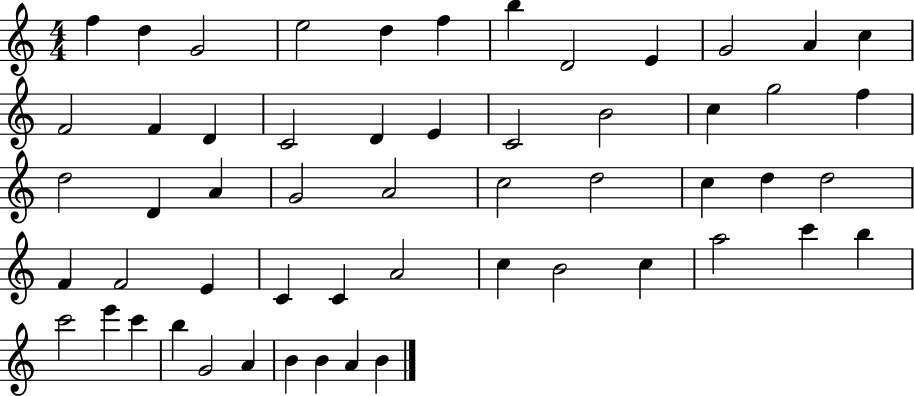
{
  \clef treble
  \numericTimeSignature
  \time 4/4
  \key c \major
  f''4 d''4 g'2 | e''2 d''4 f''4 | b''4 d'2 e'4 | g'2 a'4 c''4 | \break f'2 f'4 d'4 | c'2 d'4 e'4 | c'2 b'2 | c''4 g''2 f''4 | \break d''2 d'4 a'4 | g'2 a'2 | c''2 d''2 | c''4 d''4 d''2 | \break f'4 f'2 e'4 | c'4 c'4 a'2 | c''4 b'2 c''4 | a''2 c'''4 b''4 | \break c'''2 e'''4 c'''4 | b''4 g'2 a'4 | b'4 b'4 a'4 b'4 | \bar "|."
}